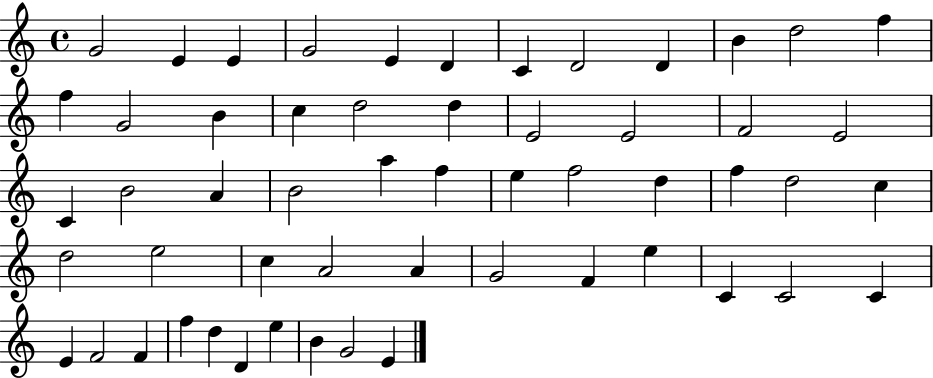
X:1
T:
M:C
L:1/8
K:C
G4 E2 E2 | G4 E2 D2 | C2 D4 D2 | B2 d4 f2 |
f2 G4 B2 | c2 d4 d2 | E4 E4 | F4 E4 |
C2 B4 A2 | B4 a2 f2 | e2 f4 d2 | f2 d4 c2 |
d4 e4 | c2 A4 A2 | G4 F2 e2 | C2 C4 C2 |
E2 F4 F2 | f2 d2 D2 e2 | B2 G4 E2 |]